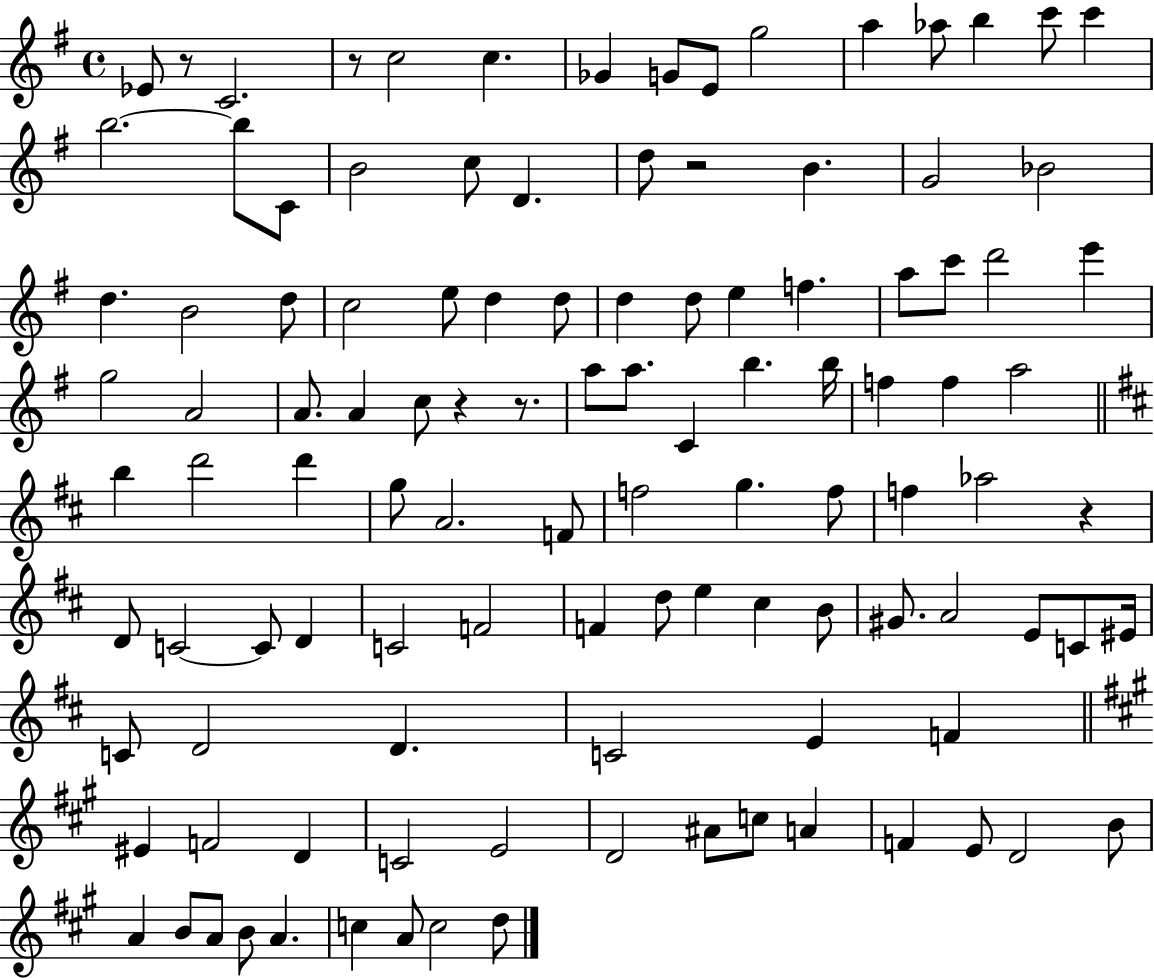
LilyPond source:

{
  \clef treble
  \time 4/4
  \defaultTimeSignature
  \key g \major
  ees'8 r8 c'2. | r8 c''2 c''4. | ges'4 g'8 e'8 g''2 | a''4 aes''8 b''4 c'''8 c'''4 | \break b''2.~ b''8 c'8 | b'2 c''8 d'4. | d''8 r2 b'4. | g'2 bes'2 | \break d''4. b'2 d''8 | c''2 e''8 d''4 d''8 | d''4 d''8 e''4 f''4. | a''8 c'''8 d'''2 e'''4 | \break g''2 a'2 | a'8. a'4 c''8 r4 r8. | a''8 a''8. c'4 b''4. b''16 | f''4 f''4 a''2 | \break \bar "||" \break \key d \major b''4 d'''2 d'''4 | g''8 a'2. f'8 | f''2 g''4. f''8 | f''4 aes''2 r4 | \break d'8 c'2~ c'8 d'4 | c'2 f'2 | f'4 d''8 e''4 cis''4 b'8 | gis'8. a'2 e'8 c'8 eis'16 | \break c'8 d'2 d'4. | c'2 e'4 f'4 | \bar "||" \break \key a \major eis'4 f'2 d'4 | c'2 e'2 | d'2 ais'8 c''8 a'4 | f'4 e'8 d'2 b'8 | \break a'4 b'8 a'8 b'8 a'4. | c''4 a'8 c''2 d''8 | \bar "|."
}